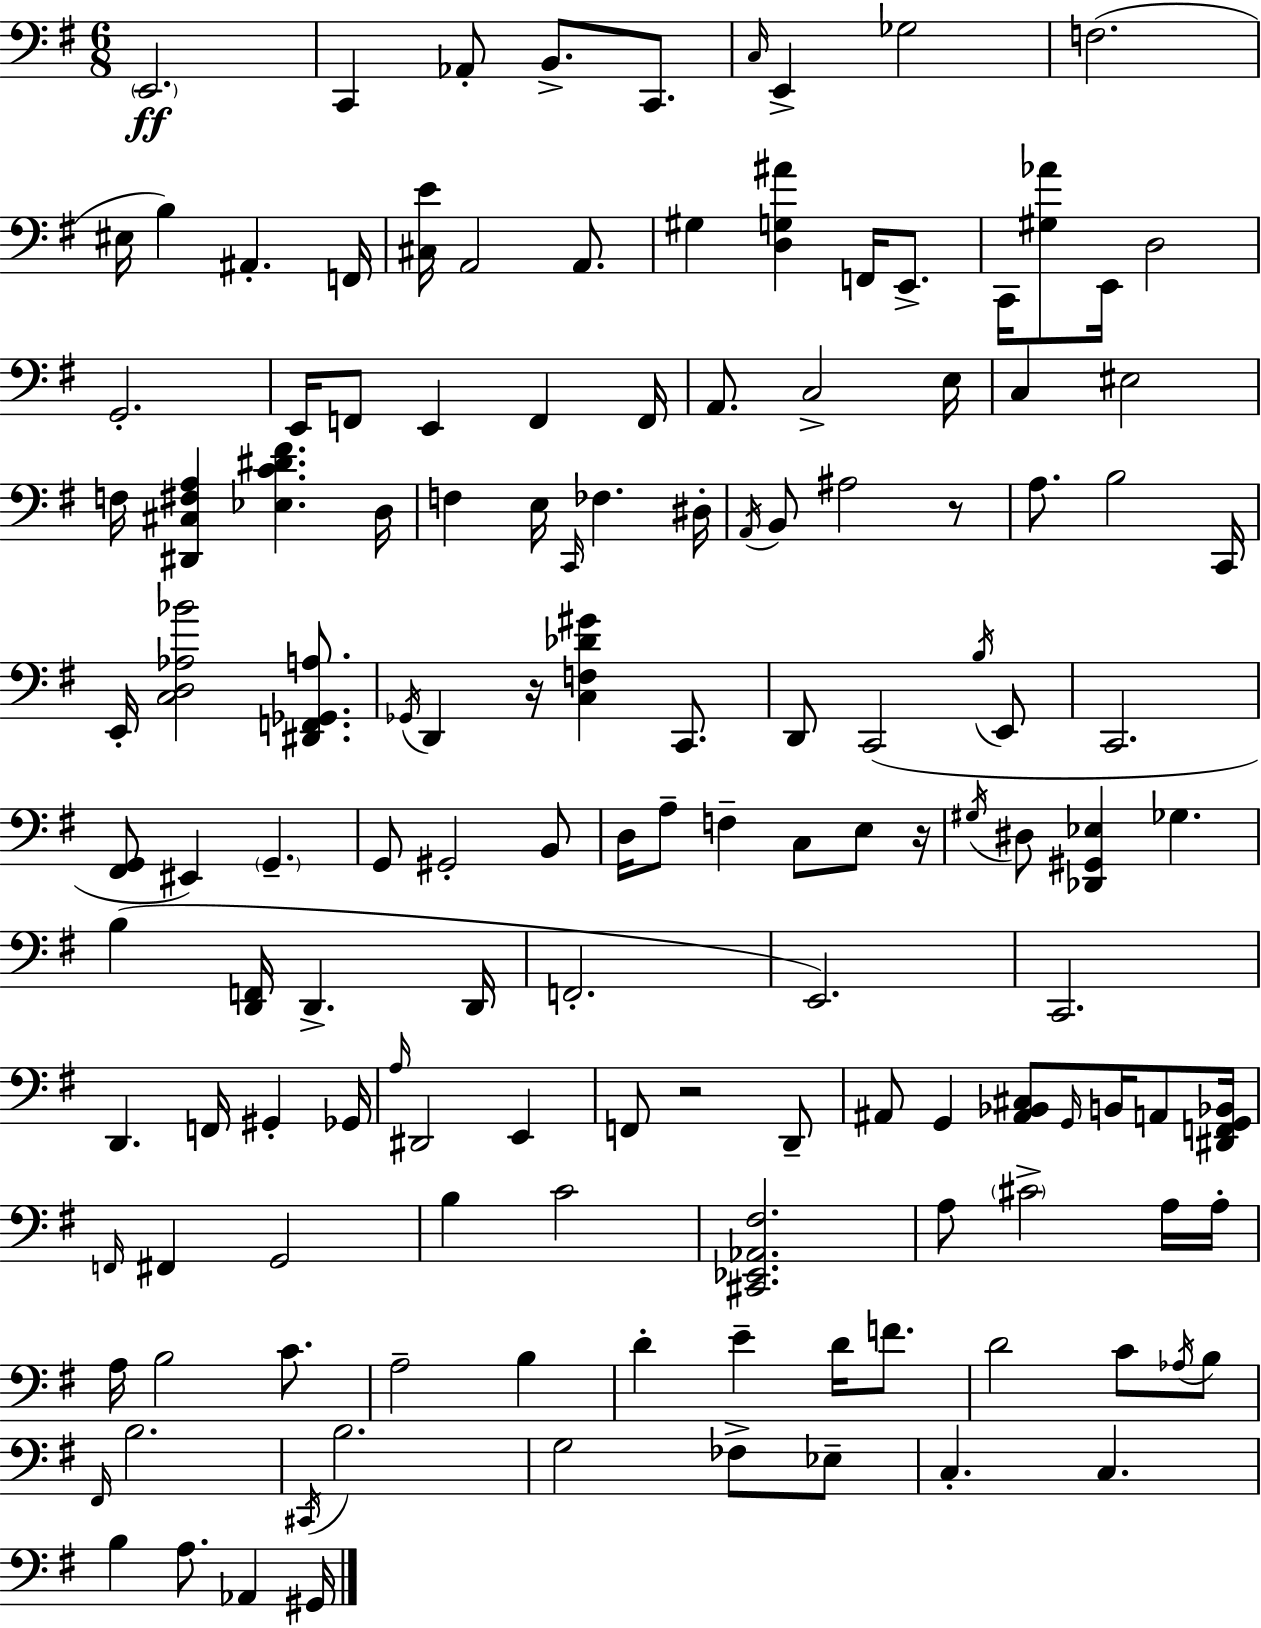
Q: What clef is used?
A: bass